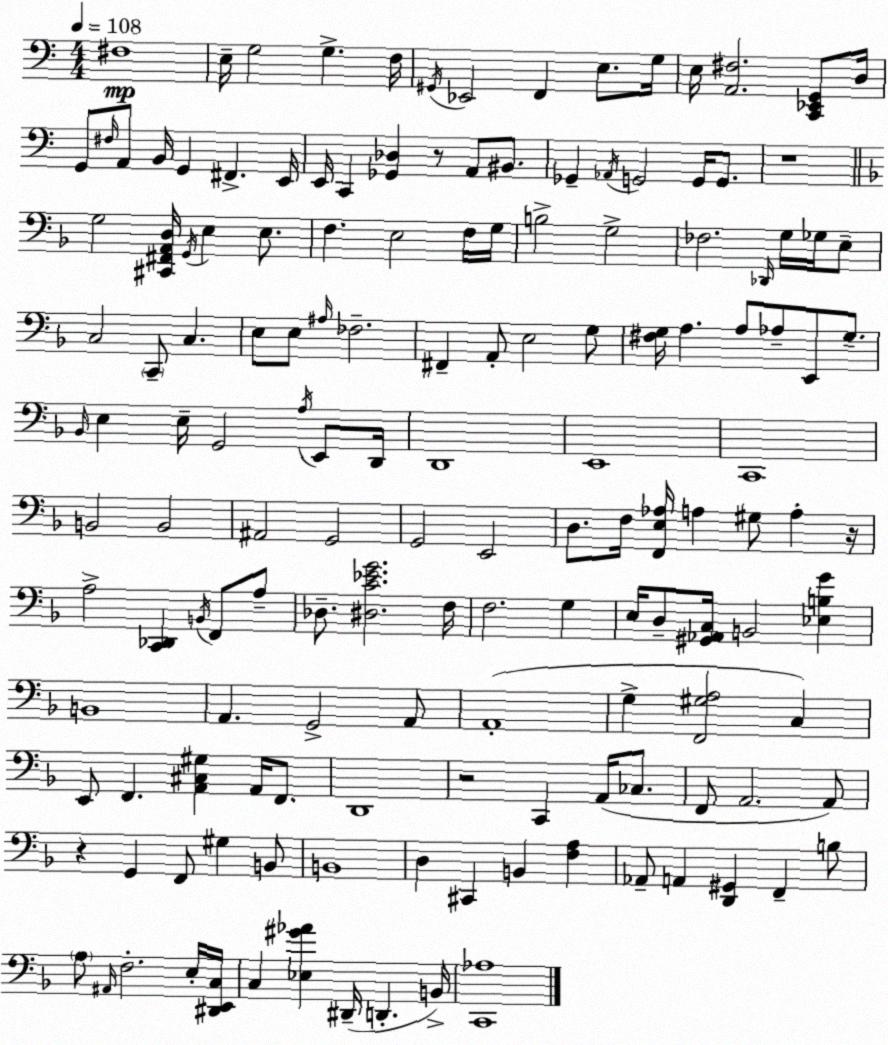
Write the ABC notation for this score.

X:1
T:
M:4/4
L:1/8
Q:1/4=108
K:Am clef=bass
!mp!^F,8 | !tenuto!E,/2 G,4 !accent!G,3 F,/2 | {/^G,,/2} _E,,4 F,,2 =E,3/2 =G,/2 | E,/2 [A,,^F,]6 [C,,_E,,G,,] D,/2 |
G,, {^F,/2} A,, B,,/2 G,,2 !accent!^F,,3 E,,/2 | E,,/2 C,,2 [_G,,_D,]2 z A,, ^B,,3/2 | !tenuto!_G,,2 {/_A,,/2} =G,,4 =G,,/2 =G,,3/2 | z8 ||
K:F clef=bass
G,4 [^C,,^F,,A,,D,]/2 {/G,,/2} E,2 E,3/2 | F,3 E,4 F,/2 G,/2 | !accent!=B,4 !accent!G,4 | _F,6 {_D,,/2} G,/2 _G,/2 !tenuto!E, |
C,4 !tenuto!C,, C,3 | E, E, {^A,/2} !tenuto!_F,6 | !tenuto!^F,,2 .A,, E,4 G, | [^F,G,]/2 A,3 A, !tenuto!_A, E,, !tenuto!G,3/2 |
{B,,/2} E,2 !tenuto!E,/2 G,,4 {/A,/2} E,, D,,/2 | D,,8 | E,,8 | C,,8 |
=B,,4 =B,,4 | ^A,,4 G,,4 | G,,4 E,,4 | D,3/2 F,/2 [F,,E,_A,]/2 =A,2 ^G, .=A,2 z/2 |
!accent!A,4 [C,,_D,,]2 {/=B,,/2} F,, !tenuto!A, | !tenuto!_D,3/2 [^D,C_EG]6 F,/2 | F,6 G,2 | E,/2 !tenuto!D, [^G,,_A,,C,]/2 =B,,4 [_E,=B,=G]2 |
=B,,8 | A,,3 !accent!G,,4 A,, | (.A,,8 | !accent!G,2 [F,,^G,A,]4 C,2) |
E,, F,,3 [A,,^C,^G,]2 A,,/2 F,,3/2 | D,,8 | z4 C,,2 (A,,/2 _C,3/2 | F,, A,,6 A,,) |
z2 G,,2 F,, ^G,2 =B,, | =B,,8 | D,2 ^C,,2 =B,,2 [F,A,]2 | !tenuto!_A,, =A,,2 [D,,^G,,]2 !tenuto!F,,2 =B, |
A, {^A,,/2} .F,6 .E,/2 [^D,,E,,C,]/2 | C,2 [_E,^G_A]2 (!tenuto!^D,,/2 .=D,,3 !accent!=B,,/2) | [C,,_A,]8 |]